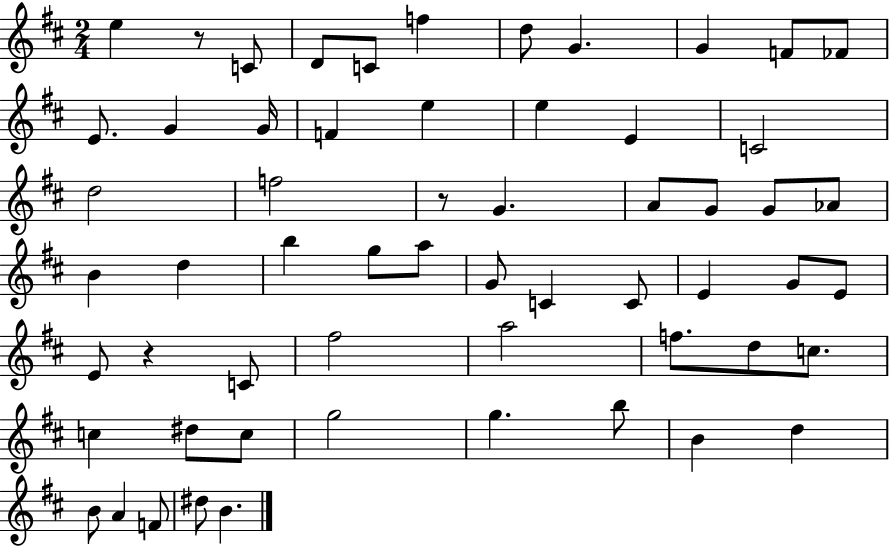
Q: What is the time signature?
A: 2/4